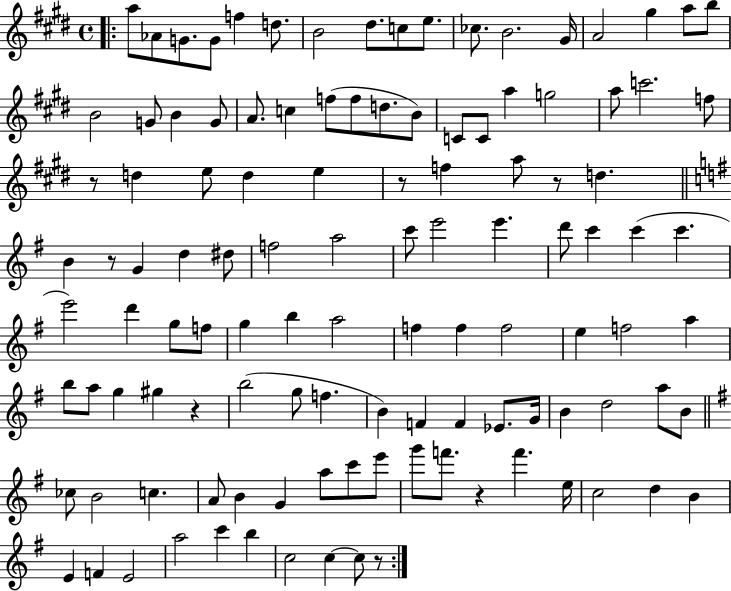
A5/e Ab4/e G4/e. G4/e F5/q D5/e. B4/h D#5/e. C5/e E5/e. Cb5/e. B4/h. G#4/s A4/h G#5/q A5/e B5/e B4/h G4/e B4/q G4/e A4/e. C5/q F5/e F5/e D5/e. B4/e C4/e C4/e A5/q G5/h A5/e C6/h. F5/e R/e D5/q E5/e D5/q E5/q R/e F5/q A5/e R/e D5/q. B4/q R/e G4/q D5/q D#5/e F5/h A5/h C6/e E6/h E6/q. D6/e C6/q C6/q C6/q. E6/h D6/q G5/e F5/e G5/q B5/q A5/h F5/q F5/q F5/h E5/q F5/h A5/q B5/e A5/e G5/q G#5/q R/q B5/h G5/e F5/q. B4/q F4/q F4/q Eb4/e. G4/s B4/q D5/h A5/e B4/e Cb5/e B4/h C5/q. A4/e B4/q G4/q A5/e C6/e E6/e G6/e F6/e. R/q F6/q. E5/s C5/h D5/q B4/q E4/q F4/q E4/h A5/h C6/q B5/q C5/h C5/q C5/e R/e